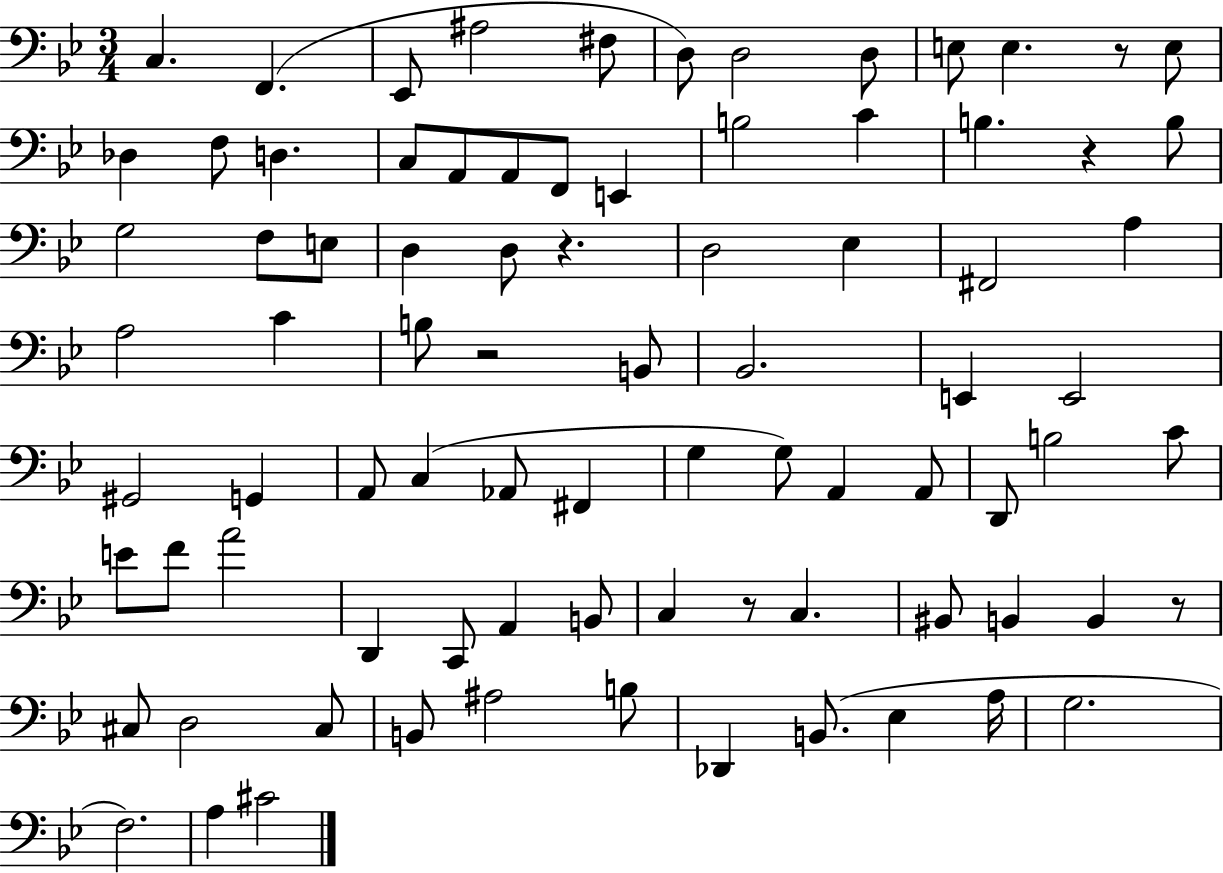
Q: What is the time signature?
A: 3/4